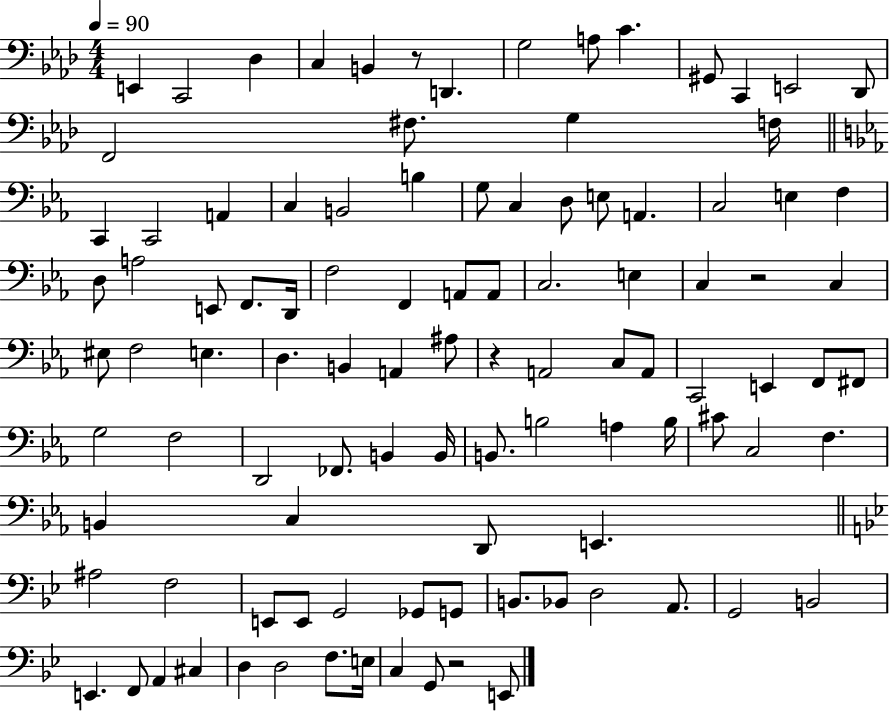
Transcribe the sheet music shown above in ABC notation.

X:1
T:
M:4/4
L:1/8
Q:1/4=90
K:Ab clef=bass
=E,,2 C,,4 D,2 | C,2 =B,,2 z =D,,3 | G,4 =A, C3 | ^G,, C,,2 =E,,4 D,, |
F,,4 ^F,3/2 G,2 =F,/2 ||
K:Eb clef=bass
C,,2 C,,4 =A,,2 | C,2 =B,,4 =B,2 | G, C,2 D, =E, =A,,3 | C,4 =E,2 F,2 |
D, =A,4 =E,, F,,3/2 D,,/2 | F,4 F,,2 =A,, =A,, | C,6 =E,2 | C,2 z4 C,2 |
^E, F,4 =E,3 | D,3 =B,,2 =A,,2 ^A, | z2 =A,,4 C, =A,, | C,,4 =E,,2 F,, ^F,, |
G,4 F,4 | D,,4 _F,,3/2 =B,,2 =B,,/2 | =B,,3/2 =B,4 =A,2 =B,/2 | ^C =C,4 F,3 |
=B,,2 C,2 D,, =E,,3 ||
K:Gm clef=bass
^A,4 F,4 | =E,, =E,, G,,4 _G,, =G,, | =B,,3/2 _B,, D,4 A,,3/2 | G,,4 =B,,4 |
=E,,3 F,, A,,2 ^C,2 | D,2 D,4 F,3/2 =E,/2 | C,2 G,, z4 =E,, |]